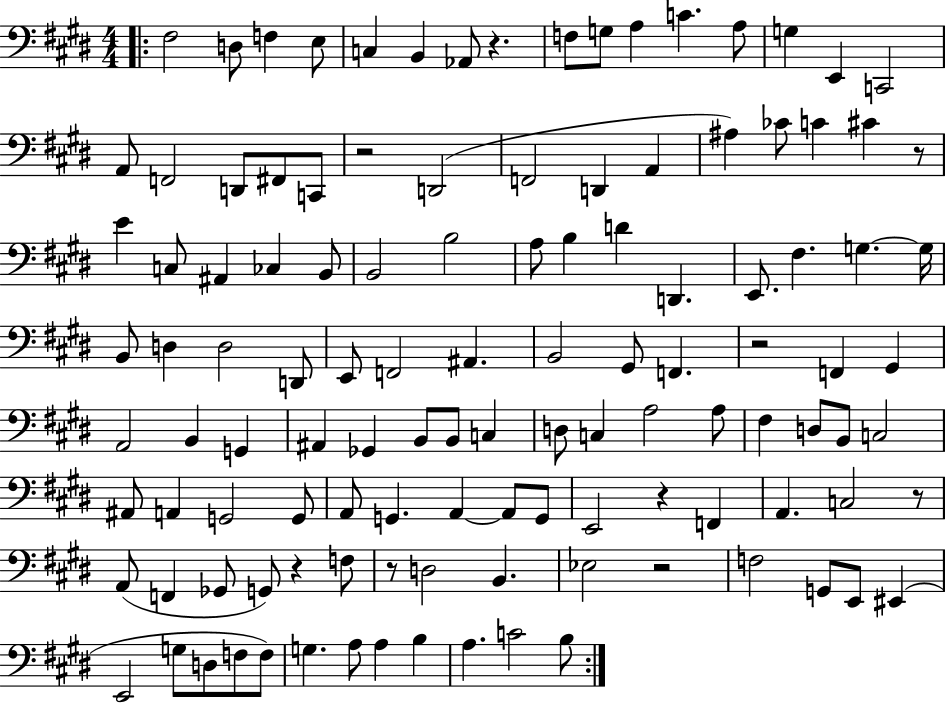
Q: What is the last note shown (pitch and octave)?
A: B3